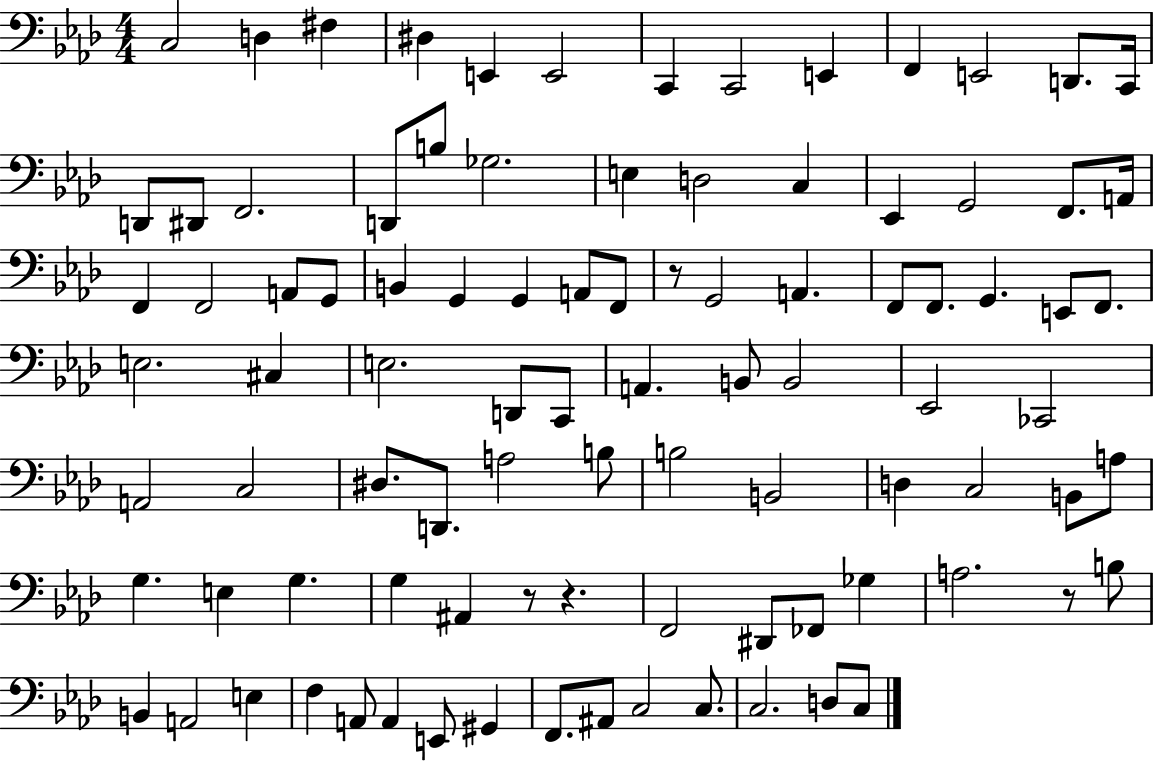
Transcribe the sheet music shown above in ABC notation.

X:1
T:
M:4/4
L:1/8
K:Ab clef=bass
C,4 =D,2 ^F,2 | ^D,2 =E,,2 =E,,4 | C,,2 C,,4 =E,,2 | F,,2 =E,,4 =D,,3/2 C,,/2 |
=D,, ^D,, F,,6 | =D,, =B, _G,6 | =E,2 =D,4 C,2 | E,,2 G,,4 F,,3/2 =A,,/2 |
F,,2 F,,4 =A,, G,, | =B,,2 G,,2 G,,2 =A,, F,, | z G,,4 =A,,3 | F,, F,,3/2 G,,3 =E,, F,,3/2 |
=E,6 ^C,2 | =E,6 =D,, C,, | =A,,3 =B,, =B,,4 | E,,4 _C,,4 |
=A,,4 C,4 | ^D,3/2 =D,,3/2 =A,4 =B, | =B,4 =B,,4 | =D,2 C,4 =B,, =A, |
G,3 =E,2 G,3 | G,2 ^A,,2 z z3 | F,,4 ^D,, _F,, _G,2 | =A,6 z =B, |
=B,,2 =A,,4 =E,2 | F,2 =A,, =A,,2 =E,, ^G,,2 | F,,3/2 ^A,, C,4 C,3/2 | C,6 =D, C, |]